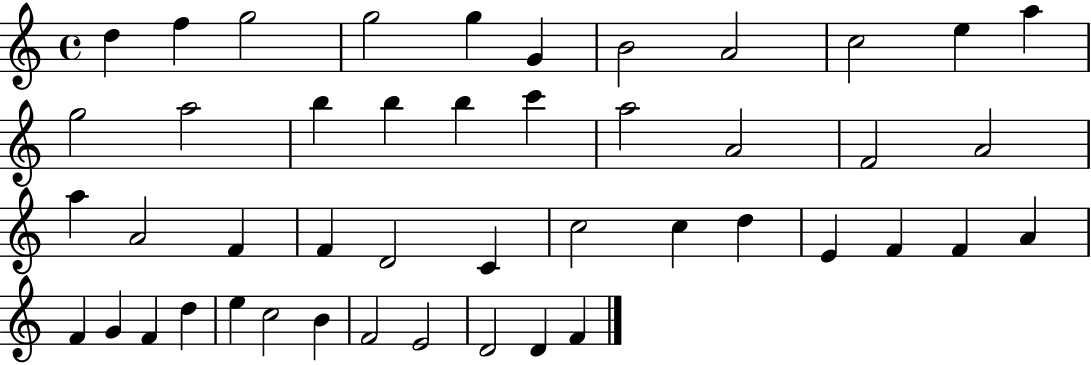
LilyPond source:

{
  \clef treble
  \time 4/4
  \defaultTimeSignature
  \key c \major
  d''4 f''4 g''2 | g''2 g''4 g'4 | b'2 a'2 | c''2 e''4 a''4 | \break g''2 a''2 | b''4 b''4 b''4 c'''4 | a''2 a'2 | f'2 a'2 | \break a''4 a'2 f'4 | f'4 d'2 c'4 | c''2 c''4 d''4 | e'4 f'4 f'4 a'4 | \break f'4 g'4 f'4 d''4 | e''4 c''2 b'4 | f'2 e'2 | d'2 d'4 f'4 | \break \bar "|."
}